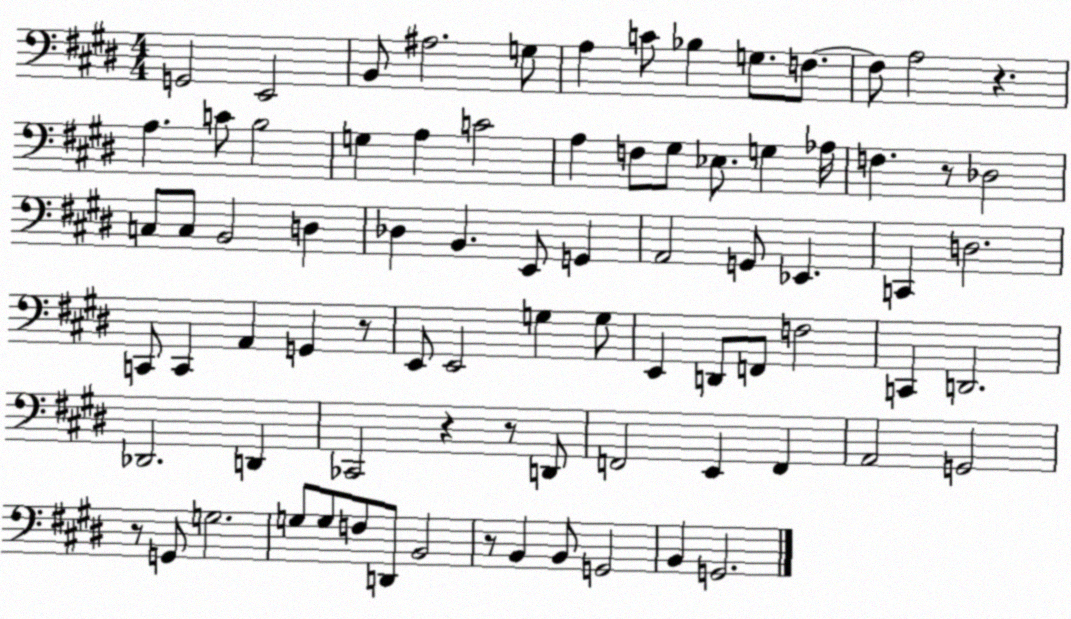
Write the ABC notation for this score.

X:1
T:
M:4/4
L:1/8
K:E clef=bass
=G,,4 E,,4 | B,, ^A,6 =G, | A,2 =C _B,2 =G,3/2 =F,3/2- | =F, A,4 z3 |
A,3 =C B,4 | =G,2 A,2 =C4 | A,2 =F, G, _E,3/2 =G,2 _A,/2 | =F,3 z _D,4 |
=C, =C, B,,4 =D,2 | _D,2 B,,3 E,, =G,,2 | A,,4 =G,, _E,,3 | =C,,2 =D,6 |
=C,, =C,,2 A,,2 =G,,2 z | E,, E,,4 =G,2 =G, | E,,2 =D,, =F,, =F,4 | =C,,2 =D,,6 |
_D,,6 =D,,2 | _C,,4 z2 z =D,, | =F,,4 E,,2 =F,,2 | A,,4 =G,,4 |
z =G,, =G,6 | =G, =G, =F, =D,, B,,4 | z B,,2 B,, =G,,4 | B,,2 =G,,6 |]